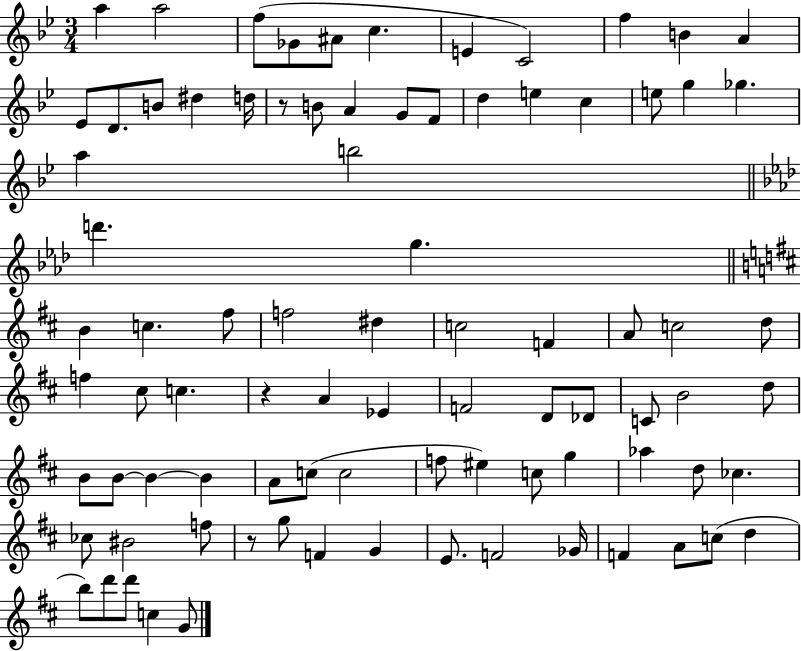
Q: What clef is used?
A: treble